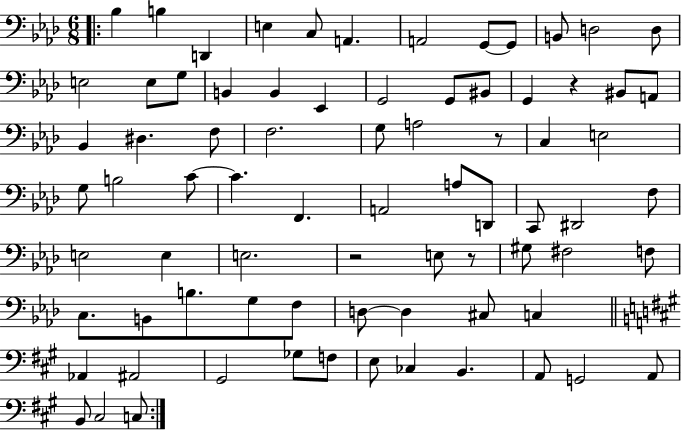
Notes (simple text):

Bb3/q B3/q D2/q E3/q C3/e A2/q. A2/h G2/e G2/e B2/e D3/h D3/e E3/h E3/e G3/e B2/q B2/q Eb2/q G2/h G2/e B#2/e G2/q R/q B#2/e A2/e Bb2/q D#3/q. F3/e F3/h. G3/e A3/h R/e C3/q E3/h G3/e B3/h C4/e C4/q. F2/q. A2/h A3/e D2/e C2/e D#2/h F3/e E3/h E3/q E3/h. R/h E3/e R/e G#3/e F#3/h F3/e C3/e. B2/e B3/e. G3/e F3/e D3/e D3/q C#3/e C3/q Ab2/q A#2/h G#2/h Gb3/e F3/e E3/e Cb3/q B2/q. A2/e G2/h A2/e B2/e C#3/h C3/e